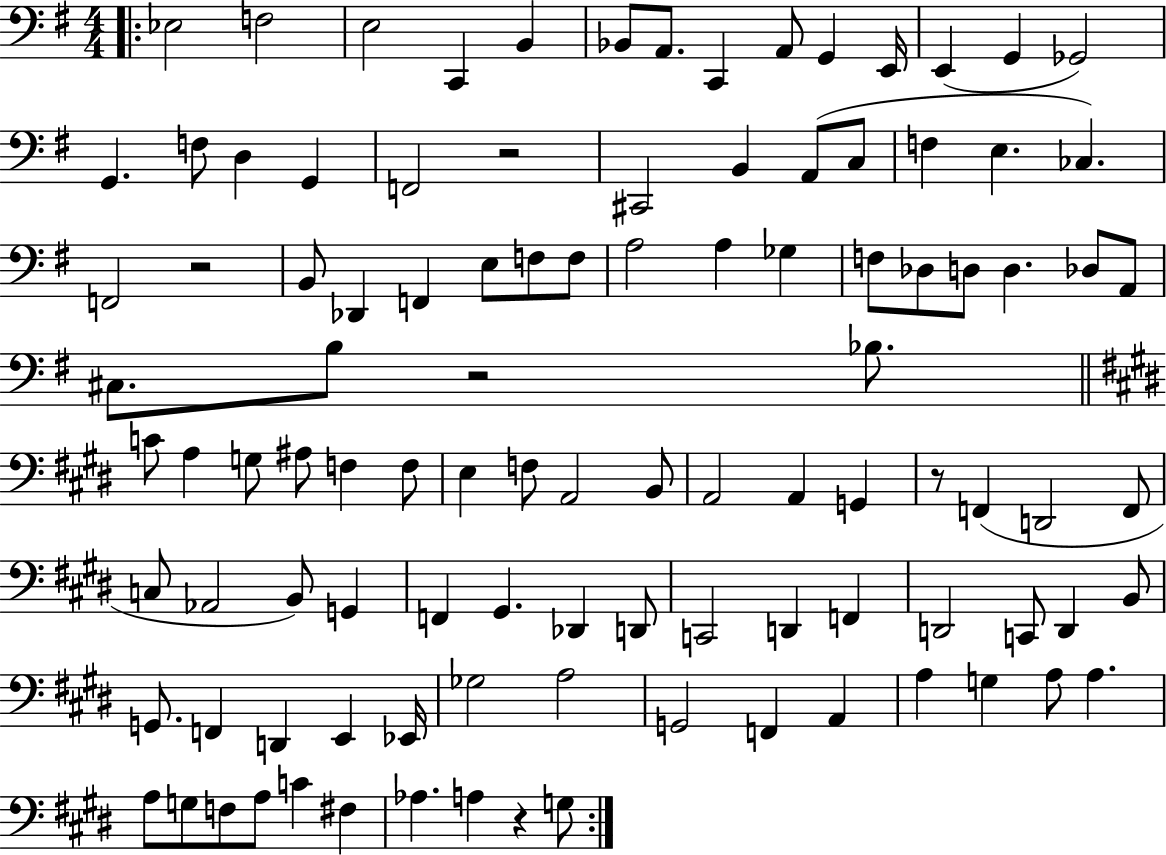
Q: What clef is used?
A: bass